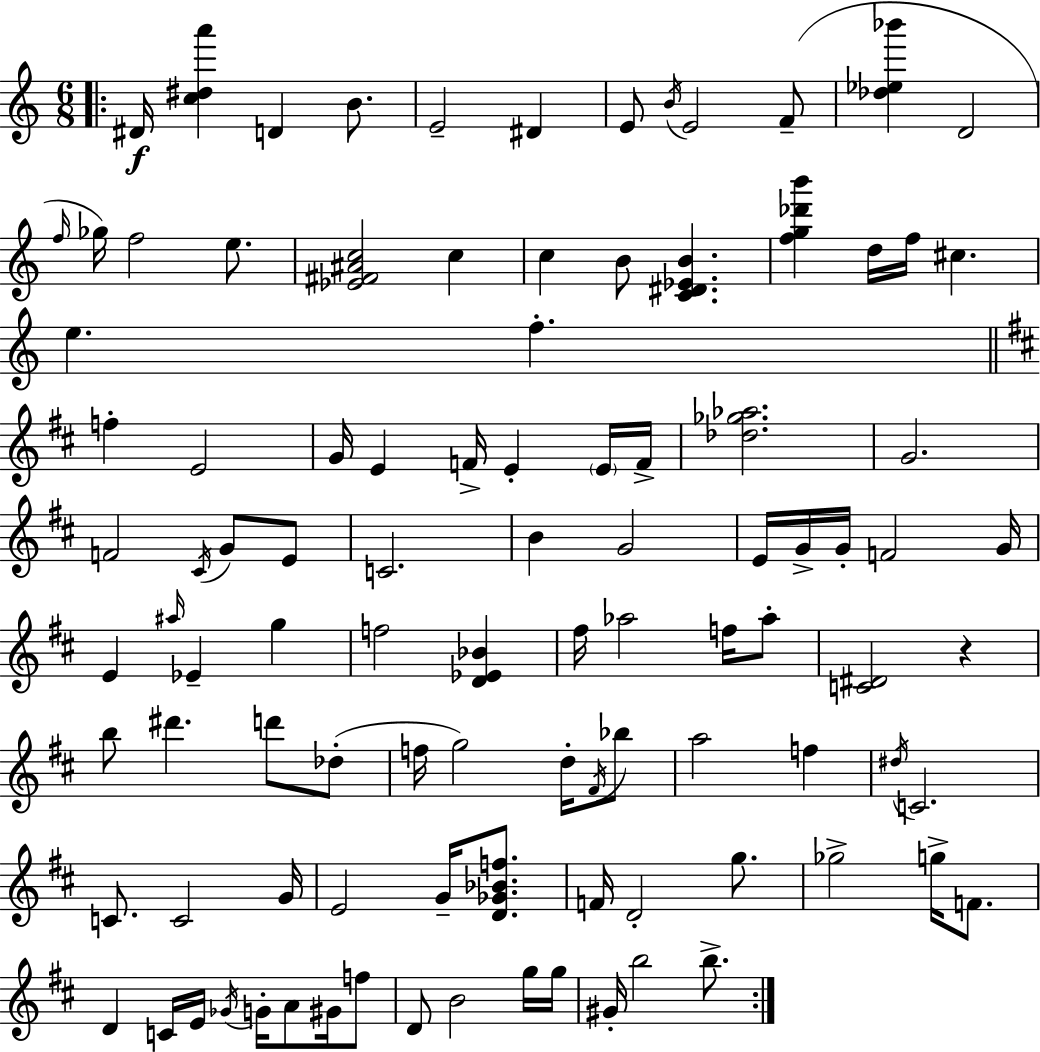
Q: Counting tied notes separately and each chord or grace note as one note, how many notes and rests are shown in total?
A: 101